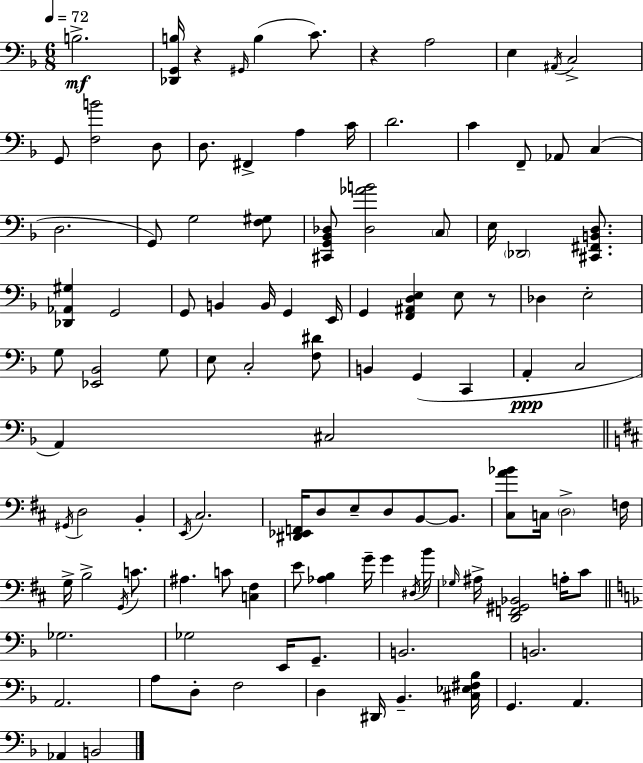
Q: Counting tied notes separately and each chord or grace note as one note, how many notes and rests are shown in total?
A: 110